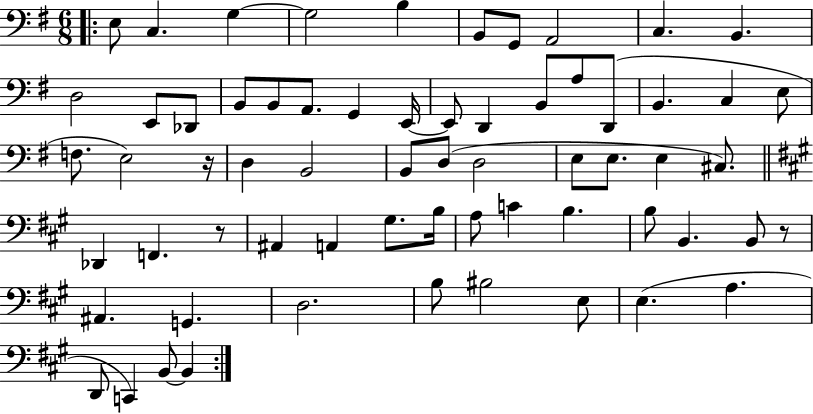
E3/e C3/q. G3/q G3/h B3/q B2/e G2/e A2/h C3/q. B2/q. D3/h E2/e Db2/e B2/e B2/e A2/e. G2/q E2/s E2/e D2/q B2/e A3/e D2/e B2/q. C3/q E3/e F3/e. E3/h R/s D3/q B2/h B2/e D3/e D3/h E3/e E3/e. E3/q C#3/e. Db2/q F2/q. R/e A#2/q A2/q G#3/e. B3/s A3/e C4/q B3/q. B3/e B2/q. B2/e R/e A#2/q. G2/q. D3/h. B3/e B#3/h E3/e E3/q. A3/q. D2/e C2/q B2/e B2/q